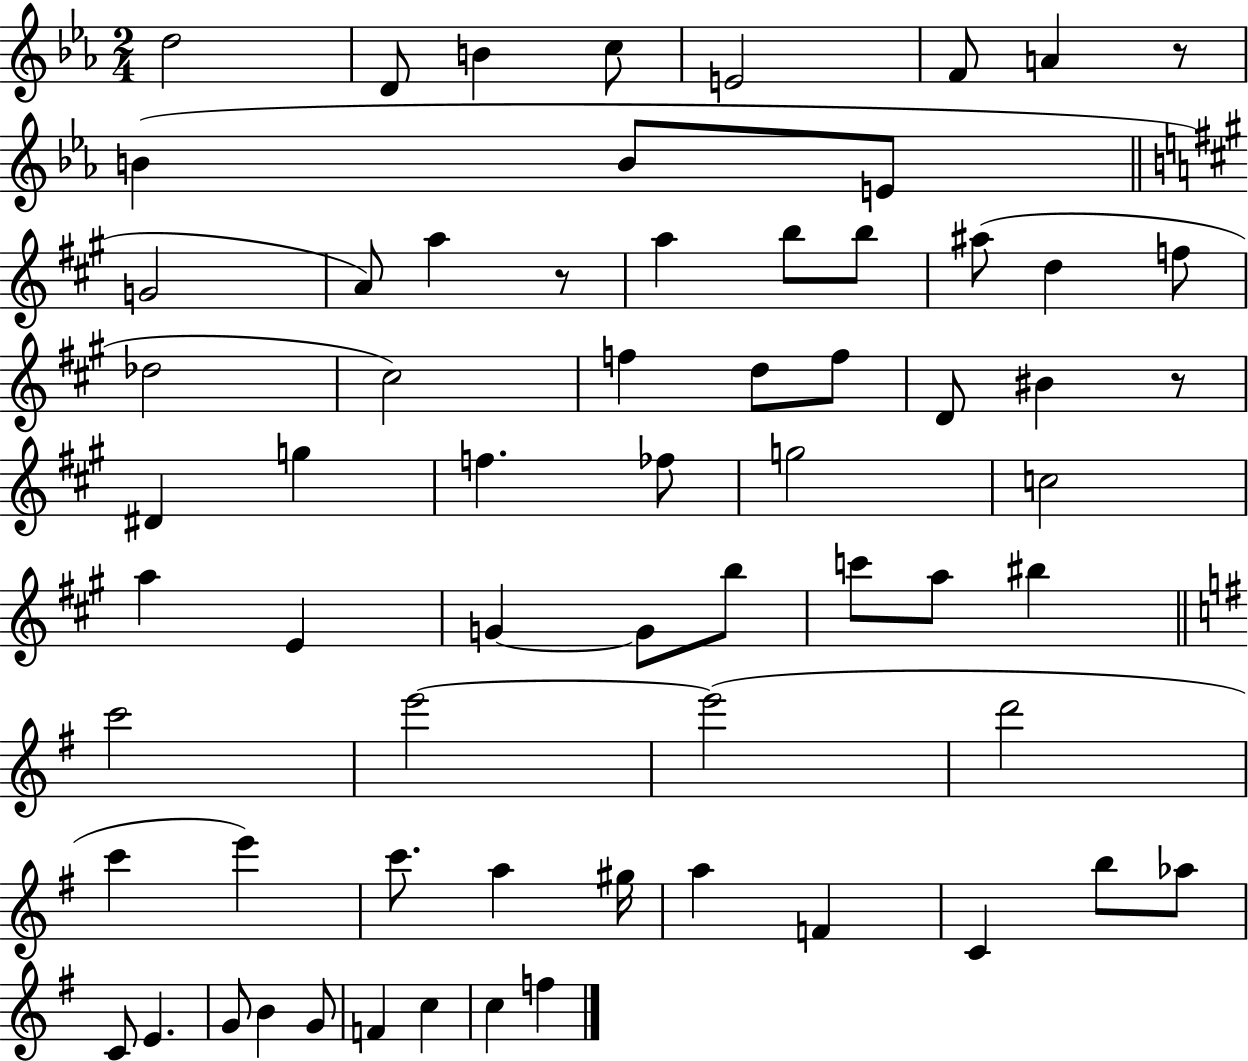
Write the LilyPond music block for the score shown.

{
  \clef treble
  \numericTimeSignature
  \time 2/4
  \key ees \major
  d''2 | d'8 b'4 c''8 | e'2 | f'8 a'4 r8 | \break b'4( b'8 e'8 | \bar "||" \break \key a \major g'2 | a'8) a''4 r8 | a''4 b''8 b''8 | ais''8( d''4 f''8 | \break des''2 | cis''2) | f''4 d''8 f''8 | d'8 bis'4 r8 | \break dis'4 g''4 | f''4. fes''8 | g''2 | c''2 | \break a''4 e'4 | g'4~ g'8 b''8 | c'''8 a''8 bis''4 | \bar "||" \break \key g \major c'''2 | e'''2~ | e'''2( | d'''2 | \break c'''4 e'''4) | c'''8. a''4 gis''16 | a''4 f'4 | c'4 b''8 aes''8 | \break c'8 e'4. | g'8 b'4 g'8 | f'4 c''4 | c''4 f''4 | \break \bar "|."
}